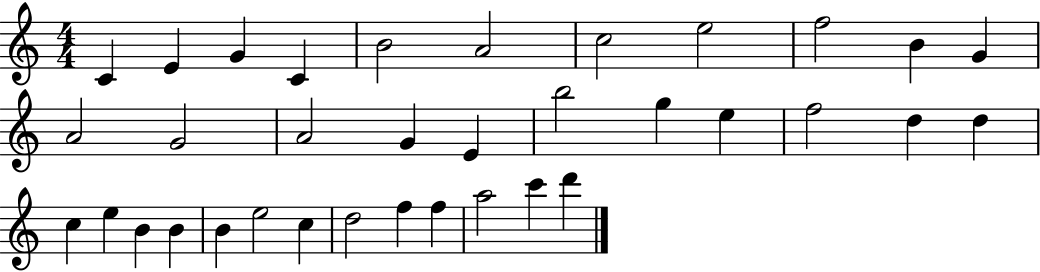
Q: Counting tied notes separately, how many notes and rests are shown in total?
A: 35